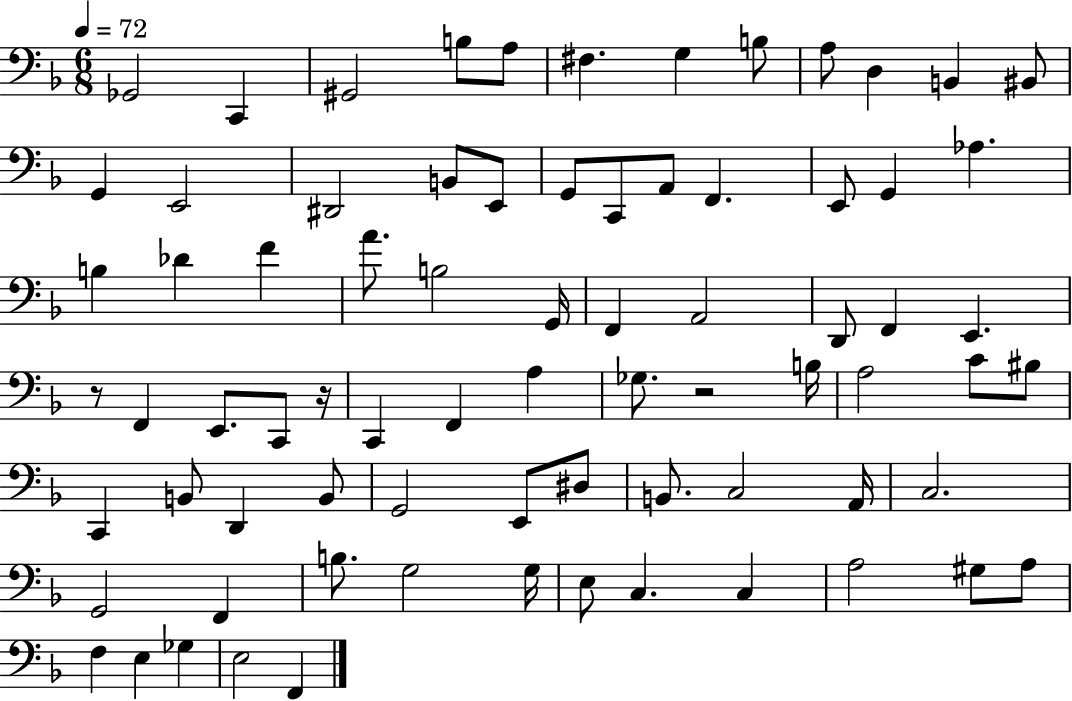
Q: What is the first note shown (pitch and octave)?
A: Gb2